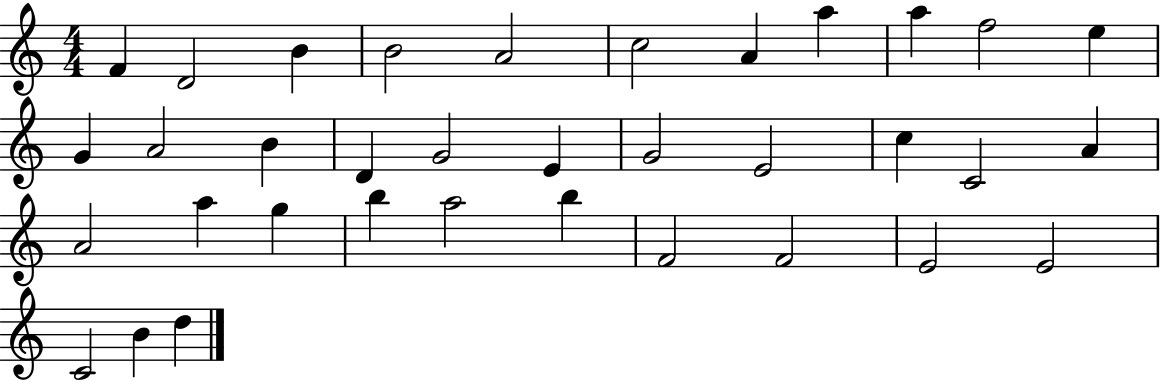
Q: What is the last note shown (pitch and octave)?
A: D5